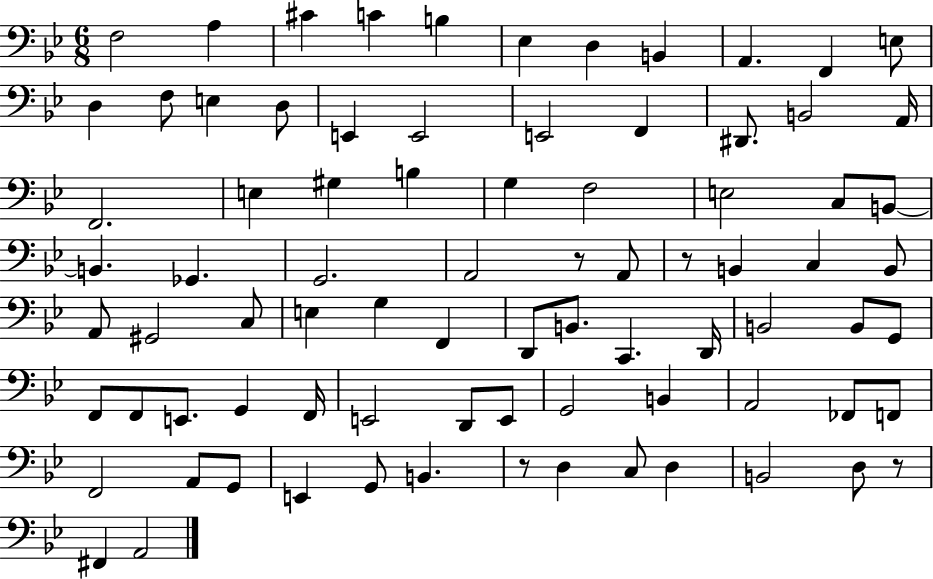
X:1
T:
M:6/8
L:1/8
K:Bb clef=bass
F,4 A,2 | ^C2 =C2 =B,2 | E,2 D,2 =B,,2 | A,,3 F,,2 =E, |
D,2 F, =E,2 D, | =E,,2 =E,,4 | =E,,4 F,,2 | ^D,,3/2 =B,,4 A,,/2 |
F,,6 | =E,2 ^G,2 =B,2 | G,2 F,4 | =E,4 C, =B,,- |
=B,,3 _G,,3 | G,,6 | A,,4 z A,, | z =B,,2 C,2 =B,, |
A,, ^G,,4 C, | =E,2 G,2 F,,2 | D,, =B,,3/2 C,,3 D,,/2 | =B,,4 =B,, G,, |
F,, F,, =E,,3/2 G,,2 F,,/2 | =E,,4 D,, =E,, | G,,4 =B,,2 | A,,4 _F,, =F,, |
F,,4 A,, G,, | =E,,2 G,, =B,,3 | z D,2 C, D,2 | =B,,4 D, z |
^F,,2 A,,4 |]